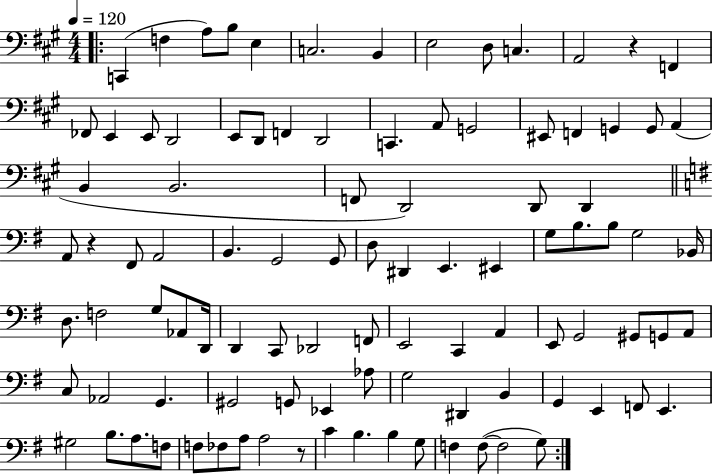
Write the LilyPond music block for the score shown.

{
  \clef bass
  \numericTimeSignature
  \time 4/4
  \key a \major
  \tempo 4 = 120
  \repeat volta 2 { \bar ".|:" c,4( f4 a8) b8 e4 | c2. b,4 | e2 d8 c4. | a,2 r4 f,4 | \break fes,8 e,4 e,8 d,2 | e,8 d,8 f,4 d,2 | c,4. a,8 g,2 | eis,8 f,4 g,4 g,8 a,4( | \break b,4 b,2. | f,8 d,2) d,8 d,4 | \bar "||" \break \key g \major a,8 r4 fis,8 a,2 | b,4. g,2 g,8 | d8 dis,4 e,4. eis,4 | g8 b8. b8 g2 bes,16 | \break d8. f2 g8 aes,8 d,16 | d,4 c,8 des,2 f,8 | e,2 c,4 a,4 | e,8 g,2 gis,8 g,8 a,8 | \break c8 aes,2 g,4. | gis,2 g,8 ees,4 aes8 | g2 dis,4 b,4 | g,4 e,4 f,8 e,4. | \break gis2 b8. a8. f8 | f8 fes8 a8 a2 r8 | c'4 b4. b4 g8 | f4 f8~( f2 g8) | \break }
}